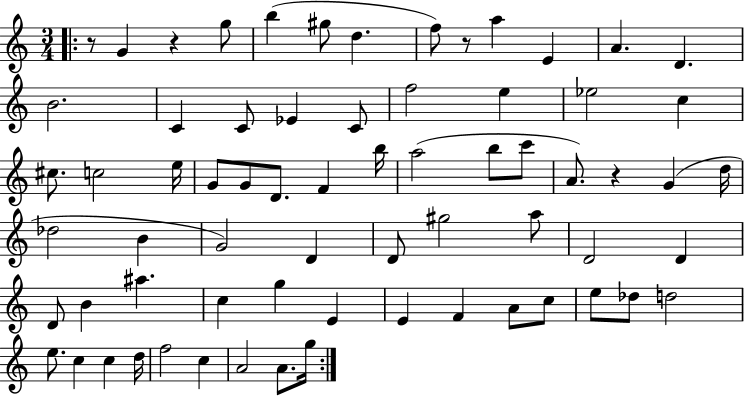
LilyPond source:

{
  \clef treble
  \numericTimeSignature
  \time 3/4
  \key c \major
  \repeat volta 2 { \bar ".|:" r8 g'4 r4 g''8 | b''4( gis''8 d''4. | f''8) r8 a''4 e'4 | a'4. d'4. | \break b'2. | c'4 c'8 ees'4 c'8 | f''2 e''4 | ees''2 c''4 | \break cis''8. c''2 e''16 | g'8 g'8 d'8. f'4 b''16 | a''2( b''8 c'''8 | a'8.) r4 g'4( d''16 | \break des''2 b'4 | g'2) d'4 | d'8 gis''2 a''8 | d'2 d'4 | \break d'8 b'4 ais''4. | c''4 g''4 e'4 | e'4 f'4 a'8 c''8 | e''8 des''8 d''2 | \break e''8. c''4 c''4 d''16 | f''2 c''4 | a'2 a'8. g''16 | }
}